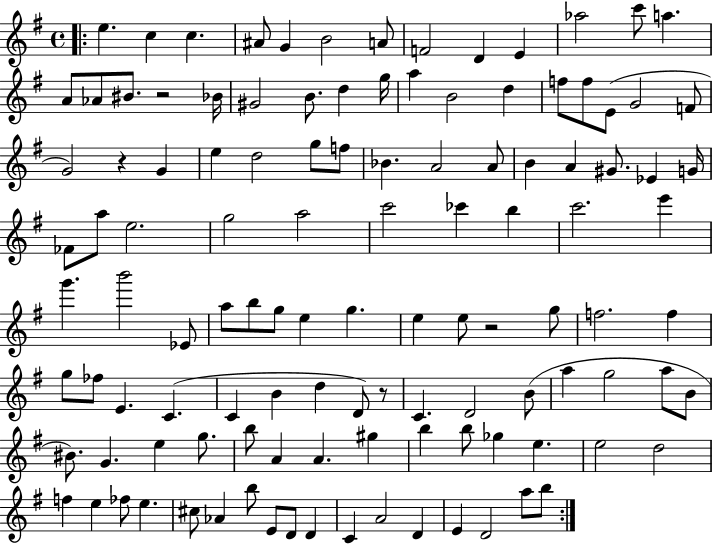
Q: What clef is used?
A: treble